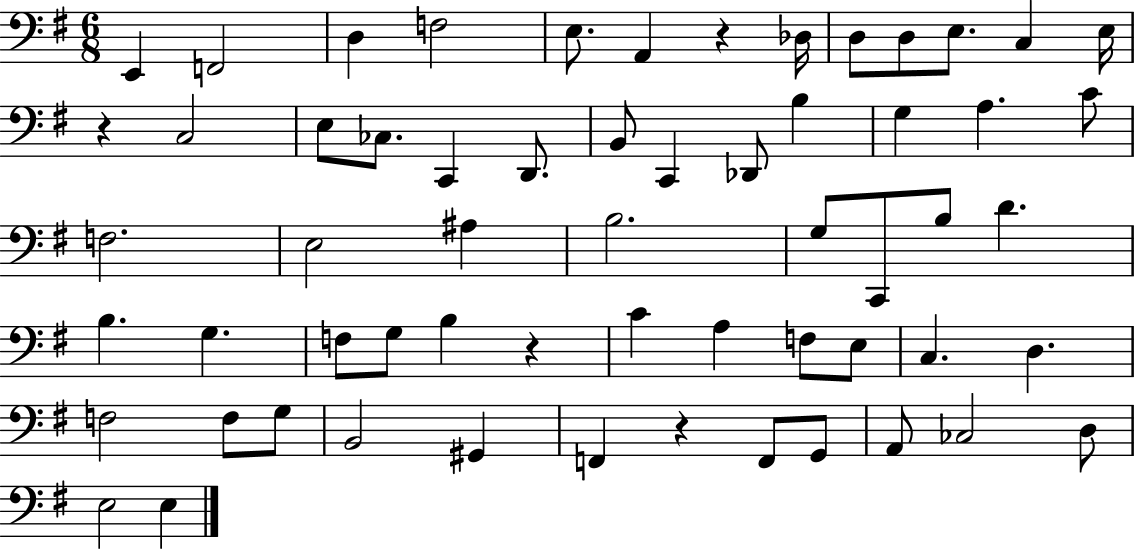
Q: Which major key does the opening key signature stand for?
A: G major